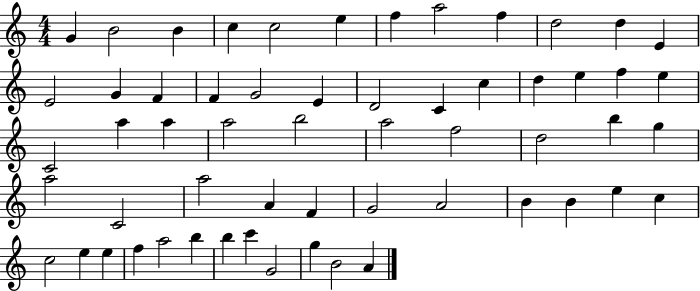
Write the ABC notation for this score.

X:1
T:
M:4/4
L:1/8
K:C
G2 B4 B2 | c2 c4 e2 | f2 a4 f2 | d4 d2 E2 |
E4 G2 F2 | F2 G4 E2 | D4 C2 c2 | d2 e2 f2 e2 |
C4 a2 a2 | a4 b4 | a4 f4 | d4 b2 g2 |
a4 C4 | a4 A2 F2 | G4 A4 | B2 B2 e2 c2 |
c4 e2 e2 | f2 a4 b2 | b2 c'2 G4 | g2 B4 A2 |]